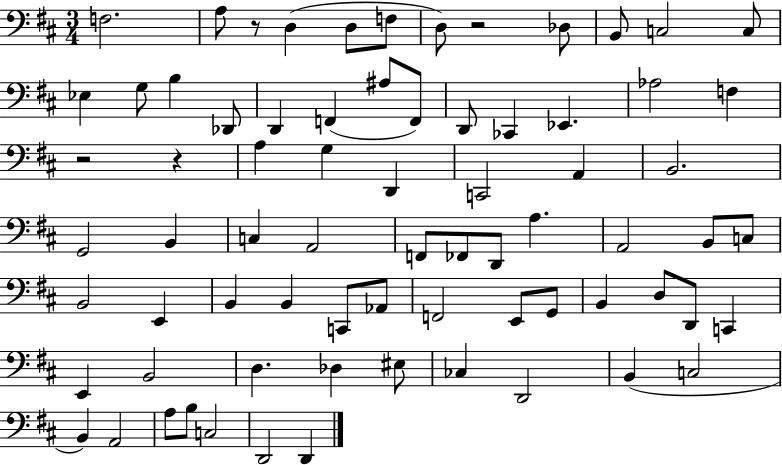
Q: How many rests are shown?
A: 4